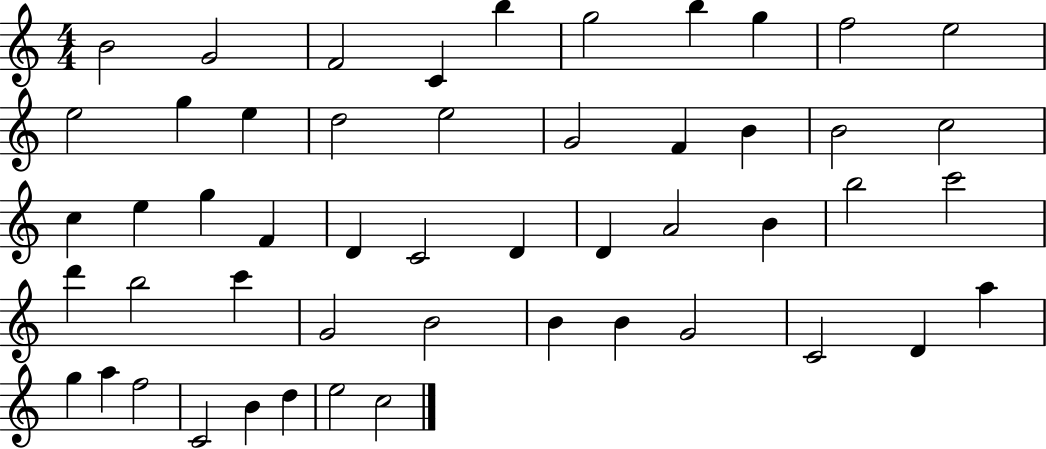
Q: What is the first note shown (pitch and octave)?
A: B4